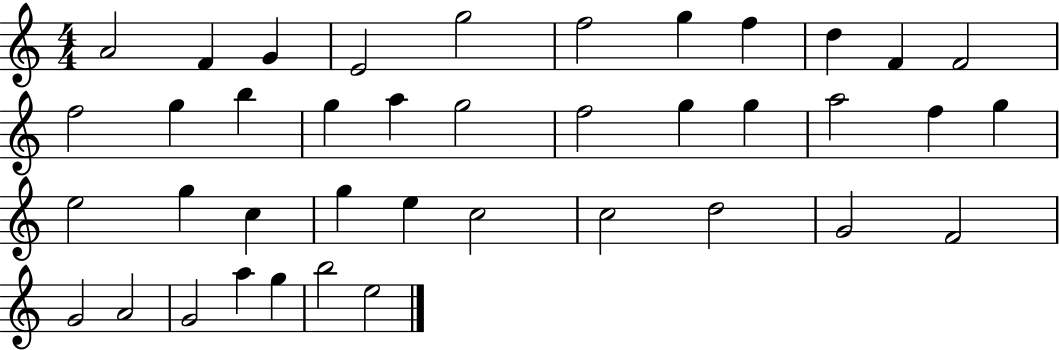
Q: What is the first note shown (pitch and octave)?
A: A4